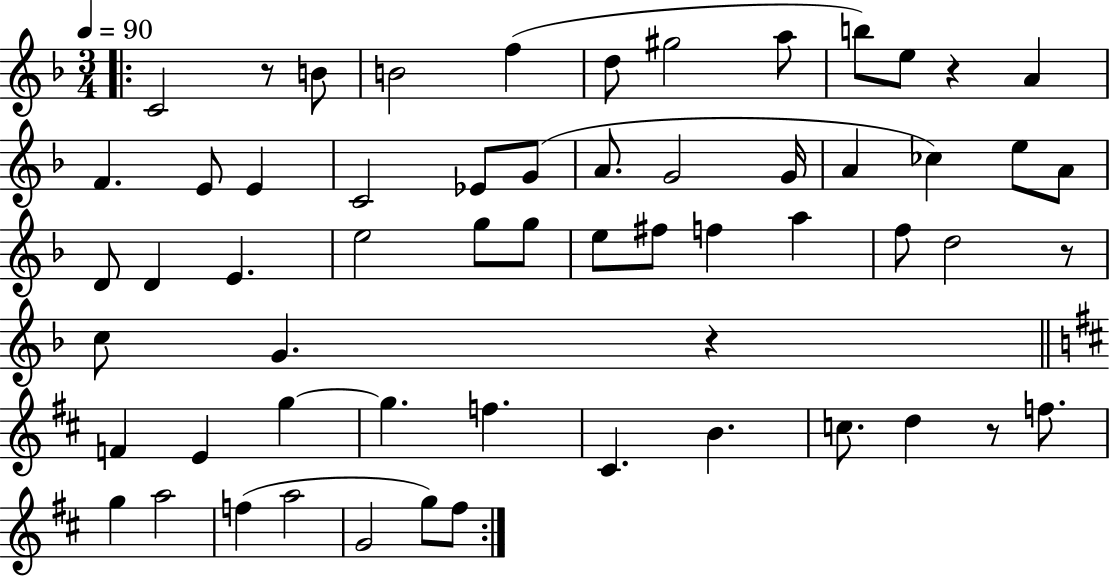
C4/h R/e B4/e B4/h F5/q D5/e G#5/h A5/e B5/e E5/e R/q A4/q F4/q. E4/e E4/q C4/h Eb4/e G4/e A4/e. G4/h G4/s A4/q Cb5/q E5/e A4/e D4/e D4/q E4/q. E5/h G5/e G5/e E5/e F#5/e F5/q A5/q F5/e D5/h R/e C5/e G4/q. R/q F4/q E4/q G5/q G5/q. F5/q. C#4/q. B4/q. C5/e. D5/q R/e F5/e. G5/q A5/h F5/q A5/h G4/h G5/e F#5/e